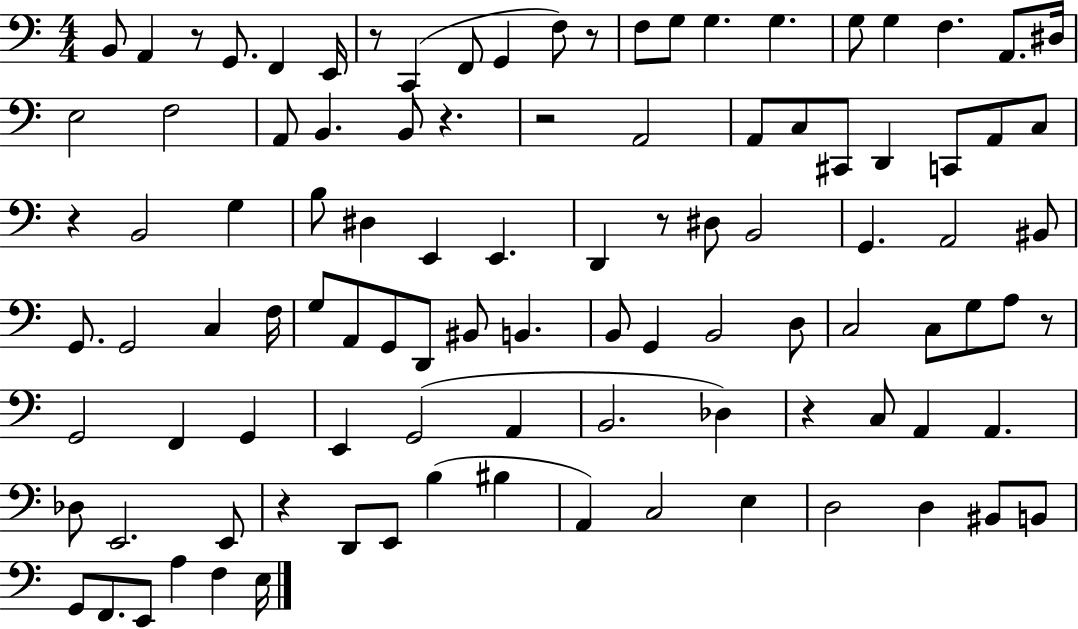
X:1
T:
M:4/4
L:1/8
K:C clef=bass
B,, A,,2 z G,,3/2 F,,2 E,,/2 | z (C,,2 F,, G,,2 F,) z | F, G, G,3 G,3 | G, G,2 F,3 A,,3/2 ^D,/2 |
E,4 F,4 | A,, B,,3 B,, z3 | z4 A,,4 | A,, C, ^C,, D,,2 =C,, A,, =C, |
z2 B,,4 G,2 | B, ^D,2 E,,2 E,,3 | D,,2 z ^D, B,,4 | G,,3 A,,4 ^B,, |
G,,3/2 G,,4 C,2 F,/2 | G, A,, G,, D,, ^B,, =B,,3 | B,, G,,2 B,,4 D, | C,4 C, G, A, z |
G,,4 F,,2 G,,2 | E,,2 (G,,4 A,,2 | B,,6 _D,2) | z2 C, A,,2 A,,3 |
_D, E,,6 E,, | z2 D,, E,, (B,2 ^B,2 | A,,2) C,4 E,2 | D,4 D,2 ^B,, =B,, |
G,, F,,3/2 E,, A,2 F,2 E,/2 |]